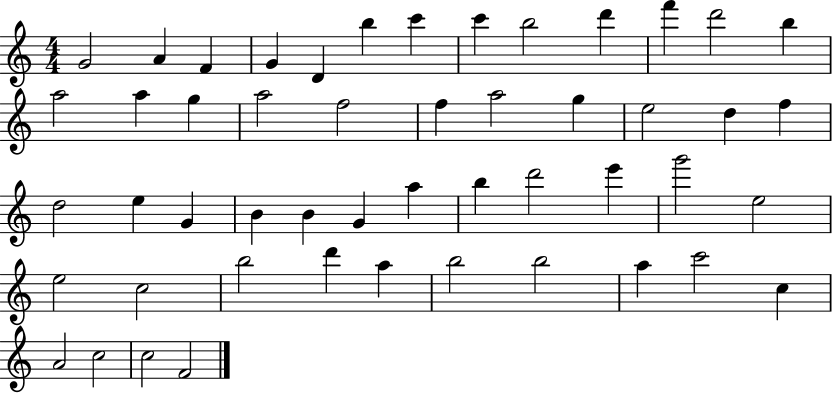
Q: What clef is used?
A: treble